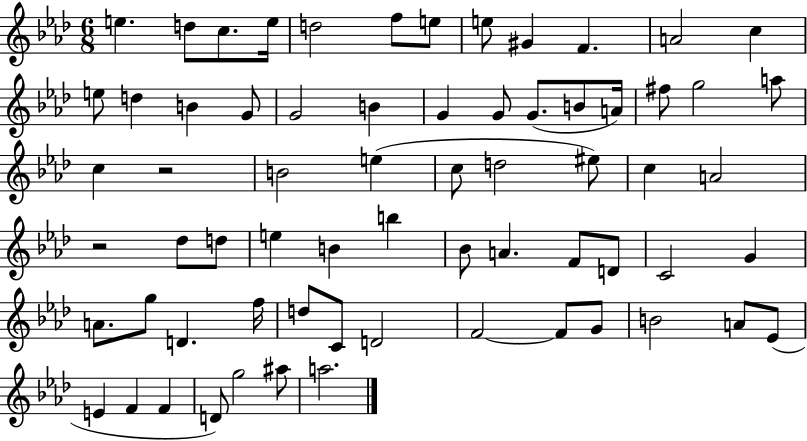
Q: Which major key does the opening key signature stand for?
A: Ab major